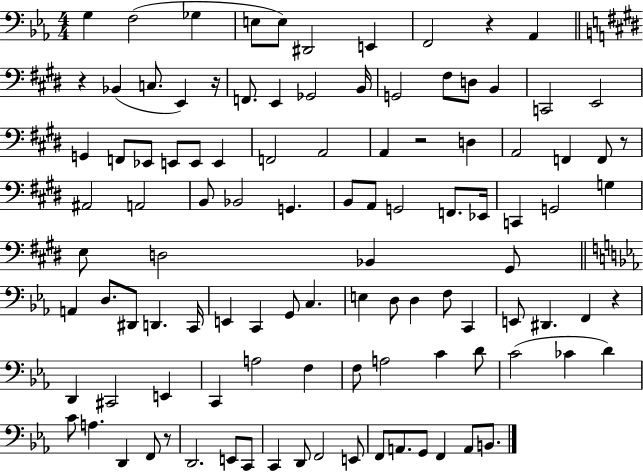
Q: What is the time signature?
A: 4/4